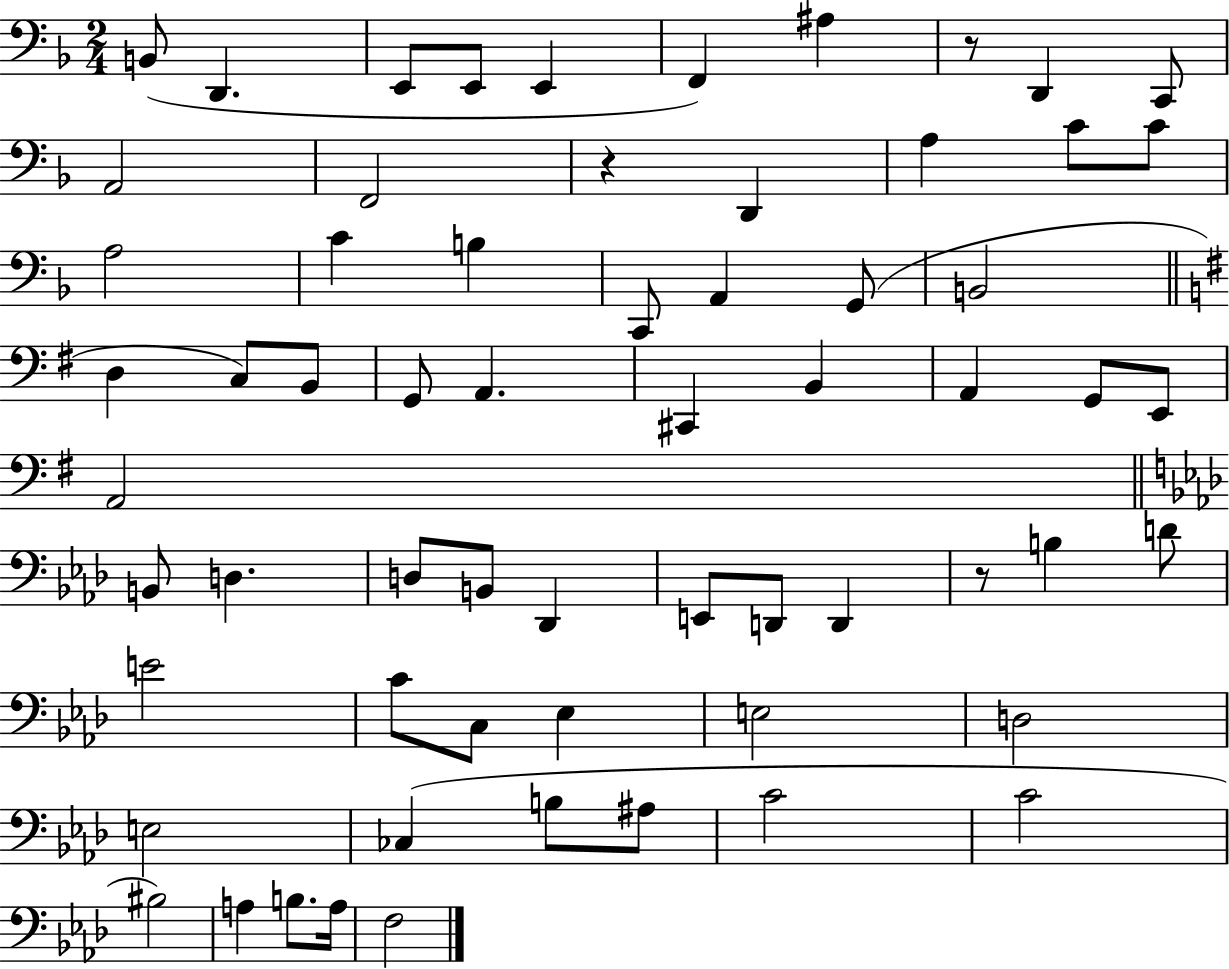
{
  \clef bass
  \numericTimeSignature
  \time 2/4
  \key f \major
  b,8( d,4. | e,8 e,8 e,4 | f,4) ais4 | r8 d,4 c,8 | \break a,2 | f,2 | r4 d,4 | a4 c'8 c'8 | \break a2 | c'4 b4 | c,8 a,4 g,8( | b,2 | \break \bar "||" \break \key g \major d4 c8) b,8 | g,8 a,4. | cis,4 b,4 | a,4 g,8 e,8 | \break a,2 | \bar "||" \break \key aes \major b,8 d4. | d8 b,8 des,4 | e,8 d,8 d,4 | r8 b4 d'8 | \break e'2 | c'8 c8 ees4 | e2 | d2 | \break e2 | ces4( b8 ais8 | c'2 | c'2 | \break bis2) | a4 b8. a16 | f2 | \bar "|."
}